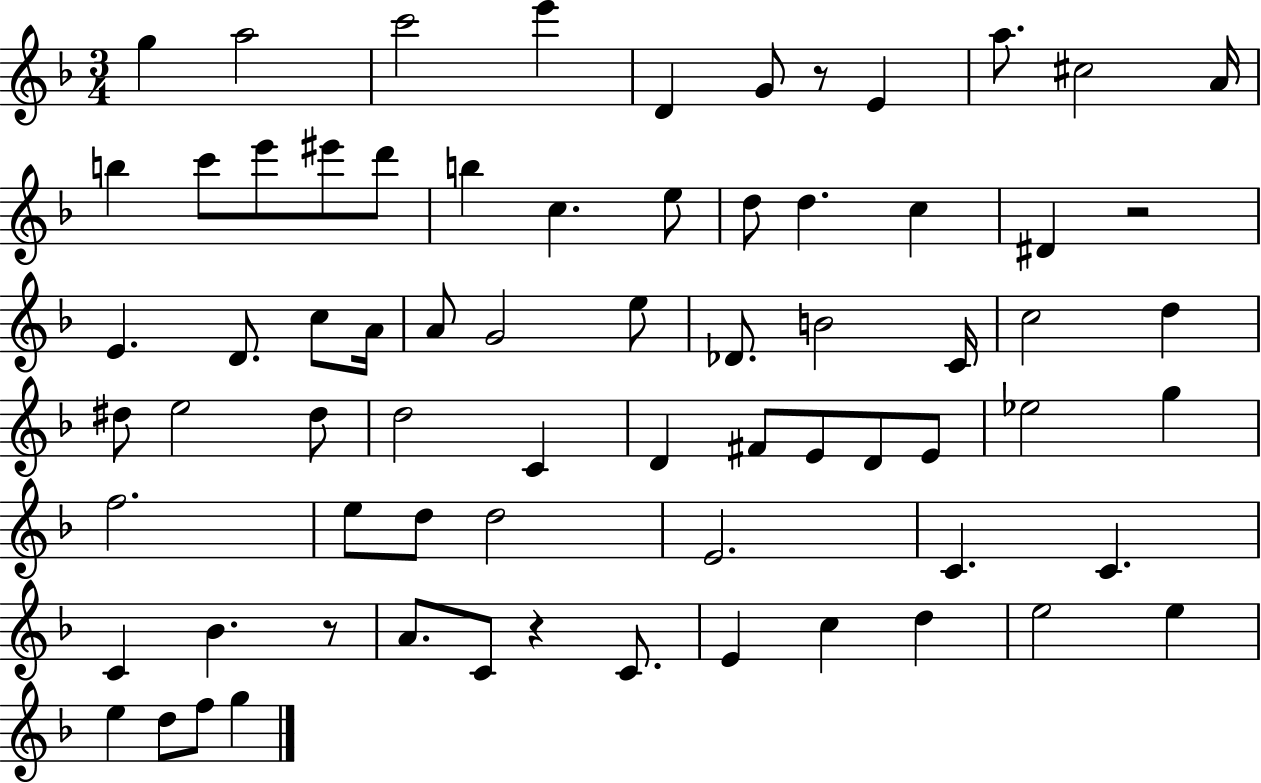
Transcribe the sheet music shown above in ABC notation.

X:1
T:
M:3/4
L:1/8
K:F
g2 a4 | c'4 e'2 | D2 G z E2 | a3/2 ^c4 A/2 |
=b2 c' e' ^e' d' | =b2 c3 e | d d3 c2 | ^D2 z4 |
E3 D3/2 c A/2 | A G4 e | _D3/2 =B4 C/2 | c4 d2 |
^d e4 ^d | d4 C2 | D2 ^F E D E | _e4 g2 |
f6 | e d d4 | E6 | C3 C3 |
C2 B3 z | A3/2 C z2 C3/2 | E2 c2 d2 | e4 e2 |
e2 d f g2 |]